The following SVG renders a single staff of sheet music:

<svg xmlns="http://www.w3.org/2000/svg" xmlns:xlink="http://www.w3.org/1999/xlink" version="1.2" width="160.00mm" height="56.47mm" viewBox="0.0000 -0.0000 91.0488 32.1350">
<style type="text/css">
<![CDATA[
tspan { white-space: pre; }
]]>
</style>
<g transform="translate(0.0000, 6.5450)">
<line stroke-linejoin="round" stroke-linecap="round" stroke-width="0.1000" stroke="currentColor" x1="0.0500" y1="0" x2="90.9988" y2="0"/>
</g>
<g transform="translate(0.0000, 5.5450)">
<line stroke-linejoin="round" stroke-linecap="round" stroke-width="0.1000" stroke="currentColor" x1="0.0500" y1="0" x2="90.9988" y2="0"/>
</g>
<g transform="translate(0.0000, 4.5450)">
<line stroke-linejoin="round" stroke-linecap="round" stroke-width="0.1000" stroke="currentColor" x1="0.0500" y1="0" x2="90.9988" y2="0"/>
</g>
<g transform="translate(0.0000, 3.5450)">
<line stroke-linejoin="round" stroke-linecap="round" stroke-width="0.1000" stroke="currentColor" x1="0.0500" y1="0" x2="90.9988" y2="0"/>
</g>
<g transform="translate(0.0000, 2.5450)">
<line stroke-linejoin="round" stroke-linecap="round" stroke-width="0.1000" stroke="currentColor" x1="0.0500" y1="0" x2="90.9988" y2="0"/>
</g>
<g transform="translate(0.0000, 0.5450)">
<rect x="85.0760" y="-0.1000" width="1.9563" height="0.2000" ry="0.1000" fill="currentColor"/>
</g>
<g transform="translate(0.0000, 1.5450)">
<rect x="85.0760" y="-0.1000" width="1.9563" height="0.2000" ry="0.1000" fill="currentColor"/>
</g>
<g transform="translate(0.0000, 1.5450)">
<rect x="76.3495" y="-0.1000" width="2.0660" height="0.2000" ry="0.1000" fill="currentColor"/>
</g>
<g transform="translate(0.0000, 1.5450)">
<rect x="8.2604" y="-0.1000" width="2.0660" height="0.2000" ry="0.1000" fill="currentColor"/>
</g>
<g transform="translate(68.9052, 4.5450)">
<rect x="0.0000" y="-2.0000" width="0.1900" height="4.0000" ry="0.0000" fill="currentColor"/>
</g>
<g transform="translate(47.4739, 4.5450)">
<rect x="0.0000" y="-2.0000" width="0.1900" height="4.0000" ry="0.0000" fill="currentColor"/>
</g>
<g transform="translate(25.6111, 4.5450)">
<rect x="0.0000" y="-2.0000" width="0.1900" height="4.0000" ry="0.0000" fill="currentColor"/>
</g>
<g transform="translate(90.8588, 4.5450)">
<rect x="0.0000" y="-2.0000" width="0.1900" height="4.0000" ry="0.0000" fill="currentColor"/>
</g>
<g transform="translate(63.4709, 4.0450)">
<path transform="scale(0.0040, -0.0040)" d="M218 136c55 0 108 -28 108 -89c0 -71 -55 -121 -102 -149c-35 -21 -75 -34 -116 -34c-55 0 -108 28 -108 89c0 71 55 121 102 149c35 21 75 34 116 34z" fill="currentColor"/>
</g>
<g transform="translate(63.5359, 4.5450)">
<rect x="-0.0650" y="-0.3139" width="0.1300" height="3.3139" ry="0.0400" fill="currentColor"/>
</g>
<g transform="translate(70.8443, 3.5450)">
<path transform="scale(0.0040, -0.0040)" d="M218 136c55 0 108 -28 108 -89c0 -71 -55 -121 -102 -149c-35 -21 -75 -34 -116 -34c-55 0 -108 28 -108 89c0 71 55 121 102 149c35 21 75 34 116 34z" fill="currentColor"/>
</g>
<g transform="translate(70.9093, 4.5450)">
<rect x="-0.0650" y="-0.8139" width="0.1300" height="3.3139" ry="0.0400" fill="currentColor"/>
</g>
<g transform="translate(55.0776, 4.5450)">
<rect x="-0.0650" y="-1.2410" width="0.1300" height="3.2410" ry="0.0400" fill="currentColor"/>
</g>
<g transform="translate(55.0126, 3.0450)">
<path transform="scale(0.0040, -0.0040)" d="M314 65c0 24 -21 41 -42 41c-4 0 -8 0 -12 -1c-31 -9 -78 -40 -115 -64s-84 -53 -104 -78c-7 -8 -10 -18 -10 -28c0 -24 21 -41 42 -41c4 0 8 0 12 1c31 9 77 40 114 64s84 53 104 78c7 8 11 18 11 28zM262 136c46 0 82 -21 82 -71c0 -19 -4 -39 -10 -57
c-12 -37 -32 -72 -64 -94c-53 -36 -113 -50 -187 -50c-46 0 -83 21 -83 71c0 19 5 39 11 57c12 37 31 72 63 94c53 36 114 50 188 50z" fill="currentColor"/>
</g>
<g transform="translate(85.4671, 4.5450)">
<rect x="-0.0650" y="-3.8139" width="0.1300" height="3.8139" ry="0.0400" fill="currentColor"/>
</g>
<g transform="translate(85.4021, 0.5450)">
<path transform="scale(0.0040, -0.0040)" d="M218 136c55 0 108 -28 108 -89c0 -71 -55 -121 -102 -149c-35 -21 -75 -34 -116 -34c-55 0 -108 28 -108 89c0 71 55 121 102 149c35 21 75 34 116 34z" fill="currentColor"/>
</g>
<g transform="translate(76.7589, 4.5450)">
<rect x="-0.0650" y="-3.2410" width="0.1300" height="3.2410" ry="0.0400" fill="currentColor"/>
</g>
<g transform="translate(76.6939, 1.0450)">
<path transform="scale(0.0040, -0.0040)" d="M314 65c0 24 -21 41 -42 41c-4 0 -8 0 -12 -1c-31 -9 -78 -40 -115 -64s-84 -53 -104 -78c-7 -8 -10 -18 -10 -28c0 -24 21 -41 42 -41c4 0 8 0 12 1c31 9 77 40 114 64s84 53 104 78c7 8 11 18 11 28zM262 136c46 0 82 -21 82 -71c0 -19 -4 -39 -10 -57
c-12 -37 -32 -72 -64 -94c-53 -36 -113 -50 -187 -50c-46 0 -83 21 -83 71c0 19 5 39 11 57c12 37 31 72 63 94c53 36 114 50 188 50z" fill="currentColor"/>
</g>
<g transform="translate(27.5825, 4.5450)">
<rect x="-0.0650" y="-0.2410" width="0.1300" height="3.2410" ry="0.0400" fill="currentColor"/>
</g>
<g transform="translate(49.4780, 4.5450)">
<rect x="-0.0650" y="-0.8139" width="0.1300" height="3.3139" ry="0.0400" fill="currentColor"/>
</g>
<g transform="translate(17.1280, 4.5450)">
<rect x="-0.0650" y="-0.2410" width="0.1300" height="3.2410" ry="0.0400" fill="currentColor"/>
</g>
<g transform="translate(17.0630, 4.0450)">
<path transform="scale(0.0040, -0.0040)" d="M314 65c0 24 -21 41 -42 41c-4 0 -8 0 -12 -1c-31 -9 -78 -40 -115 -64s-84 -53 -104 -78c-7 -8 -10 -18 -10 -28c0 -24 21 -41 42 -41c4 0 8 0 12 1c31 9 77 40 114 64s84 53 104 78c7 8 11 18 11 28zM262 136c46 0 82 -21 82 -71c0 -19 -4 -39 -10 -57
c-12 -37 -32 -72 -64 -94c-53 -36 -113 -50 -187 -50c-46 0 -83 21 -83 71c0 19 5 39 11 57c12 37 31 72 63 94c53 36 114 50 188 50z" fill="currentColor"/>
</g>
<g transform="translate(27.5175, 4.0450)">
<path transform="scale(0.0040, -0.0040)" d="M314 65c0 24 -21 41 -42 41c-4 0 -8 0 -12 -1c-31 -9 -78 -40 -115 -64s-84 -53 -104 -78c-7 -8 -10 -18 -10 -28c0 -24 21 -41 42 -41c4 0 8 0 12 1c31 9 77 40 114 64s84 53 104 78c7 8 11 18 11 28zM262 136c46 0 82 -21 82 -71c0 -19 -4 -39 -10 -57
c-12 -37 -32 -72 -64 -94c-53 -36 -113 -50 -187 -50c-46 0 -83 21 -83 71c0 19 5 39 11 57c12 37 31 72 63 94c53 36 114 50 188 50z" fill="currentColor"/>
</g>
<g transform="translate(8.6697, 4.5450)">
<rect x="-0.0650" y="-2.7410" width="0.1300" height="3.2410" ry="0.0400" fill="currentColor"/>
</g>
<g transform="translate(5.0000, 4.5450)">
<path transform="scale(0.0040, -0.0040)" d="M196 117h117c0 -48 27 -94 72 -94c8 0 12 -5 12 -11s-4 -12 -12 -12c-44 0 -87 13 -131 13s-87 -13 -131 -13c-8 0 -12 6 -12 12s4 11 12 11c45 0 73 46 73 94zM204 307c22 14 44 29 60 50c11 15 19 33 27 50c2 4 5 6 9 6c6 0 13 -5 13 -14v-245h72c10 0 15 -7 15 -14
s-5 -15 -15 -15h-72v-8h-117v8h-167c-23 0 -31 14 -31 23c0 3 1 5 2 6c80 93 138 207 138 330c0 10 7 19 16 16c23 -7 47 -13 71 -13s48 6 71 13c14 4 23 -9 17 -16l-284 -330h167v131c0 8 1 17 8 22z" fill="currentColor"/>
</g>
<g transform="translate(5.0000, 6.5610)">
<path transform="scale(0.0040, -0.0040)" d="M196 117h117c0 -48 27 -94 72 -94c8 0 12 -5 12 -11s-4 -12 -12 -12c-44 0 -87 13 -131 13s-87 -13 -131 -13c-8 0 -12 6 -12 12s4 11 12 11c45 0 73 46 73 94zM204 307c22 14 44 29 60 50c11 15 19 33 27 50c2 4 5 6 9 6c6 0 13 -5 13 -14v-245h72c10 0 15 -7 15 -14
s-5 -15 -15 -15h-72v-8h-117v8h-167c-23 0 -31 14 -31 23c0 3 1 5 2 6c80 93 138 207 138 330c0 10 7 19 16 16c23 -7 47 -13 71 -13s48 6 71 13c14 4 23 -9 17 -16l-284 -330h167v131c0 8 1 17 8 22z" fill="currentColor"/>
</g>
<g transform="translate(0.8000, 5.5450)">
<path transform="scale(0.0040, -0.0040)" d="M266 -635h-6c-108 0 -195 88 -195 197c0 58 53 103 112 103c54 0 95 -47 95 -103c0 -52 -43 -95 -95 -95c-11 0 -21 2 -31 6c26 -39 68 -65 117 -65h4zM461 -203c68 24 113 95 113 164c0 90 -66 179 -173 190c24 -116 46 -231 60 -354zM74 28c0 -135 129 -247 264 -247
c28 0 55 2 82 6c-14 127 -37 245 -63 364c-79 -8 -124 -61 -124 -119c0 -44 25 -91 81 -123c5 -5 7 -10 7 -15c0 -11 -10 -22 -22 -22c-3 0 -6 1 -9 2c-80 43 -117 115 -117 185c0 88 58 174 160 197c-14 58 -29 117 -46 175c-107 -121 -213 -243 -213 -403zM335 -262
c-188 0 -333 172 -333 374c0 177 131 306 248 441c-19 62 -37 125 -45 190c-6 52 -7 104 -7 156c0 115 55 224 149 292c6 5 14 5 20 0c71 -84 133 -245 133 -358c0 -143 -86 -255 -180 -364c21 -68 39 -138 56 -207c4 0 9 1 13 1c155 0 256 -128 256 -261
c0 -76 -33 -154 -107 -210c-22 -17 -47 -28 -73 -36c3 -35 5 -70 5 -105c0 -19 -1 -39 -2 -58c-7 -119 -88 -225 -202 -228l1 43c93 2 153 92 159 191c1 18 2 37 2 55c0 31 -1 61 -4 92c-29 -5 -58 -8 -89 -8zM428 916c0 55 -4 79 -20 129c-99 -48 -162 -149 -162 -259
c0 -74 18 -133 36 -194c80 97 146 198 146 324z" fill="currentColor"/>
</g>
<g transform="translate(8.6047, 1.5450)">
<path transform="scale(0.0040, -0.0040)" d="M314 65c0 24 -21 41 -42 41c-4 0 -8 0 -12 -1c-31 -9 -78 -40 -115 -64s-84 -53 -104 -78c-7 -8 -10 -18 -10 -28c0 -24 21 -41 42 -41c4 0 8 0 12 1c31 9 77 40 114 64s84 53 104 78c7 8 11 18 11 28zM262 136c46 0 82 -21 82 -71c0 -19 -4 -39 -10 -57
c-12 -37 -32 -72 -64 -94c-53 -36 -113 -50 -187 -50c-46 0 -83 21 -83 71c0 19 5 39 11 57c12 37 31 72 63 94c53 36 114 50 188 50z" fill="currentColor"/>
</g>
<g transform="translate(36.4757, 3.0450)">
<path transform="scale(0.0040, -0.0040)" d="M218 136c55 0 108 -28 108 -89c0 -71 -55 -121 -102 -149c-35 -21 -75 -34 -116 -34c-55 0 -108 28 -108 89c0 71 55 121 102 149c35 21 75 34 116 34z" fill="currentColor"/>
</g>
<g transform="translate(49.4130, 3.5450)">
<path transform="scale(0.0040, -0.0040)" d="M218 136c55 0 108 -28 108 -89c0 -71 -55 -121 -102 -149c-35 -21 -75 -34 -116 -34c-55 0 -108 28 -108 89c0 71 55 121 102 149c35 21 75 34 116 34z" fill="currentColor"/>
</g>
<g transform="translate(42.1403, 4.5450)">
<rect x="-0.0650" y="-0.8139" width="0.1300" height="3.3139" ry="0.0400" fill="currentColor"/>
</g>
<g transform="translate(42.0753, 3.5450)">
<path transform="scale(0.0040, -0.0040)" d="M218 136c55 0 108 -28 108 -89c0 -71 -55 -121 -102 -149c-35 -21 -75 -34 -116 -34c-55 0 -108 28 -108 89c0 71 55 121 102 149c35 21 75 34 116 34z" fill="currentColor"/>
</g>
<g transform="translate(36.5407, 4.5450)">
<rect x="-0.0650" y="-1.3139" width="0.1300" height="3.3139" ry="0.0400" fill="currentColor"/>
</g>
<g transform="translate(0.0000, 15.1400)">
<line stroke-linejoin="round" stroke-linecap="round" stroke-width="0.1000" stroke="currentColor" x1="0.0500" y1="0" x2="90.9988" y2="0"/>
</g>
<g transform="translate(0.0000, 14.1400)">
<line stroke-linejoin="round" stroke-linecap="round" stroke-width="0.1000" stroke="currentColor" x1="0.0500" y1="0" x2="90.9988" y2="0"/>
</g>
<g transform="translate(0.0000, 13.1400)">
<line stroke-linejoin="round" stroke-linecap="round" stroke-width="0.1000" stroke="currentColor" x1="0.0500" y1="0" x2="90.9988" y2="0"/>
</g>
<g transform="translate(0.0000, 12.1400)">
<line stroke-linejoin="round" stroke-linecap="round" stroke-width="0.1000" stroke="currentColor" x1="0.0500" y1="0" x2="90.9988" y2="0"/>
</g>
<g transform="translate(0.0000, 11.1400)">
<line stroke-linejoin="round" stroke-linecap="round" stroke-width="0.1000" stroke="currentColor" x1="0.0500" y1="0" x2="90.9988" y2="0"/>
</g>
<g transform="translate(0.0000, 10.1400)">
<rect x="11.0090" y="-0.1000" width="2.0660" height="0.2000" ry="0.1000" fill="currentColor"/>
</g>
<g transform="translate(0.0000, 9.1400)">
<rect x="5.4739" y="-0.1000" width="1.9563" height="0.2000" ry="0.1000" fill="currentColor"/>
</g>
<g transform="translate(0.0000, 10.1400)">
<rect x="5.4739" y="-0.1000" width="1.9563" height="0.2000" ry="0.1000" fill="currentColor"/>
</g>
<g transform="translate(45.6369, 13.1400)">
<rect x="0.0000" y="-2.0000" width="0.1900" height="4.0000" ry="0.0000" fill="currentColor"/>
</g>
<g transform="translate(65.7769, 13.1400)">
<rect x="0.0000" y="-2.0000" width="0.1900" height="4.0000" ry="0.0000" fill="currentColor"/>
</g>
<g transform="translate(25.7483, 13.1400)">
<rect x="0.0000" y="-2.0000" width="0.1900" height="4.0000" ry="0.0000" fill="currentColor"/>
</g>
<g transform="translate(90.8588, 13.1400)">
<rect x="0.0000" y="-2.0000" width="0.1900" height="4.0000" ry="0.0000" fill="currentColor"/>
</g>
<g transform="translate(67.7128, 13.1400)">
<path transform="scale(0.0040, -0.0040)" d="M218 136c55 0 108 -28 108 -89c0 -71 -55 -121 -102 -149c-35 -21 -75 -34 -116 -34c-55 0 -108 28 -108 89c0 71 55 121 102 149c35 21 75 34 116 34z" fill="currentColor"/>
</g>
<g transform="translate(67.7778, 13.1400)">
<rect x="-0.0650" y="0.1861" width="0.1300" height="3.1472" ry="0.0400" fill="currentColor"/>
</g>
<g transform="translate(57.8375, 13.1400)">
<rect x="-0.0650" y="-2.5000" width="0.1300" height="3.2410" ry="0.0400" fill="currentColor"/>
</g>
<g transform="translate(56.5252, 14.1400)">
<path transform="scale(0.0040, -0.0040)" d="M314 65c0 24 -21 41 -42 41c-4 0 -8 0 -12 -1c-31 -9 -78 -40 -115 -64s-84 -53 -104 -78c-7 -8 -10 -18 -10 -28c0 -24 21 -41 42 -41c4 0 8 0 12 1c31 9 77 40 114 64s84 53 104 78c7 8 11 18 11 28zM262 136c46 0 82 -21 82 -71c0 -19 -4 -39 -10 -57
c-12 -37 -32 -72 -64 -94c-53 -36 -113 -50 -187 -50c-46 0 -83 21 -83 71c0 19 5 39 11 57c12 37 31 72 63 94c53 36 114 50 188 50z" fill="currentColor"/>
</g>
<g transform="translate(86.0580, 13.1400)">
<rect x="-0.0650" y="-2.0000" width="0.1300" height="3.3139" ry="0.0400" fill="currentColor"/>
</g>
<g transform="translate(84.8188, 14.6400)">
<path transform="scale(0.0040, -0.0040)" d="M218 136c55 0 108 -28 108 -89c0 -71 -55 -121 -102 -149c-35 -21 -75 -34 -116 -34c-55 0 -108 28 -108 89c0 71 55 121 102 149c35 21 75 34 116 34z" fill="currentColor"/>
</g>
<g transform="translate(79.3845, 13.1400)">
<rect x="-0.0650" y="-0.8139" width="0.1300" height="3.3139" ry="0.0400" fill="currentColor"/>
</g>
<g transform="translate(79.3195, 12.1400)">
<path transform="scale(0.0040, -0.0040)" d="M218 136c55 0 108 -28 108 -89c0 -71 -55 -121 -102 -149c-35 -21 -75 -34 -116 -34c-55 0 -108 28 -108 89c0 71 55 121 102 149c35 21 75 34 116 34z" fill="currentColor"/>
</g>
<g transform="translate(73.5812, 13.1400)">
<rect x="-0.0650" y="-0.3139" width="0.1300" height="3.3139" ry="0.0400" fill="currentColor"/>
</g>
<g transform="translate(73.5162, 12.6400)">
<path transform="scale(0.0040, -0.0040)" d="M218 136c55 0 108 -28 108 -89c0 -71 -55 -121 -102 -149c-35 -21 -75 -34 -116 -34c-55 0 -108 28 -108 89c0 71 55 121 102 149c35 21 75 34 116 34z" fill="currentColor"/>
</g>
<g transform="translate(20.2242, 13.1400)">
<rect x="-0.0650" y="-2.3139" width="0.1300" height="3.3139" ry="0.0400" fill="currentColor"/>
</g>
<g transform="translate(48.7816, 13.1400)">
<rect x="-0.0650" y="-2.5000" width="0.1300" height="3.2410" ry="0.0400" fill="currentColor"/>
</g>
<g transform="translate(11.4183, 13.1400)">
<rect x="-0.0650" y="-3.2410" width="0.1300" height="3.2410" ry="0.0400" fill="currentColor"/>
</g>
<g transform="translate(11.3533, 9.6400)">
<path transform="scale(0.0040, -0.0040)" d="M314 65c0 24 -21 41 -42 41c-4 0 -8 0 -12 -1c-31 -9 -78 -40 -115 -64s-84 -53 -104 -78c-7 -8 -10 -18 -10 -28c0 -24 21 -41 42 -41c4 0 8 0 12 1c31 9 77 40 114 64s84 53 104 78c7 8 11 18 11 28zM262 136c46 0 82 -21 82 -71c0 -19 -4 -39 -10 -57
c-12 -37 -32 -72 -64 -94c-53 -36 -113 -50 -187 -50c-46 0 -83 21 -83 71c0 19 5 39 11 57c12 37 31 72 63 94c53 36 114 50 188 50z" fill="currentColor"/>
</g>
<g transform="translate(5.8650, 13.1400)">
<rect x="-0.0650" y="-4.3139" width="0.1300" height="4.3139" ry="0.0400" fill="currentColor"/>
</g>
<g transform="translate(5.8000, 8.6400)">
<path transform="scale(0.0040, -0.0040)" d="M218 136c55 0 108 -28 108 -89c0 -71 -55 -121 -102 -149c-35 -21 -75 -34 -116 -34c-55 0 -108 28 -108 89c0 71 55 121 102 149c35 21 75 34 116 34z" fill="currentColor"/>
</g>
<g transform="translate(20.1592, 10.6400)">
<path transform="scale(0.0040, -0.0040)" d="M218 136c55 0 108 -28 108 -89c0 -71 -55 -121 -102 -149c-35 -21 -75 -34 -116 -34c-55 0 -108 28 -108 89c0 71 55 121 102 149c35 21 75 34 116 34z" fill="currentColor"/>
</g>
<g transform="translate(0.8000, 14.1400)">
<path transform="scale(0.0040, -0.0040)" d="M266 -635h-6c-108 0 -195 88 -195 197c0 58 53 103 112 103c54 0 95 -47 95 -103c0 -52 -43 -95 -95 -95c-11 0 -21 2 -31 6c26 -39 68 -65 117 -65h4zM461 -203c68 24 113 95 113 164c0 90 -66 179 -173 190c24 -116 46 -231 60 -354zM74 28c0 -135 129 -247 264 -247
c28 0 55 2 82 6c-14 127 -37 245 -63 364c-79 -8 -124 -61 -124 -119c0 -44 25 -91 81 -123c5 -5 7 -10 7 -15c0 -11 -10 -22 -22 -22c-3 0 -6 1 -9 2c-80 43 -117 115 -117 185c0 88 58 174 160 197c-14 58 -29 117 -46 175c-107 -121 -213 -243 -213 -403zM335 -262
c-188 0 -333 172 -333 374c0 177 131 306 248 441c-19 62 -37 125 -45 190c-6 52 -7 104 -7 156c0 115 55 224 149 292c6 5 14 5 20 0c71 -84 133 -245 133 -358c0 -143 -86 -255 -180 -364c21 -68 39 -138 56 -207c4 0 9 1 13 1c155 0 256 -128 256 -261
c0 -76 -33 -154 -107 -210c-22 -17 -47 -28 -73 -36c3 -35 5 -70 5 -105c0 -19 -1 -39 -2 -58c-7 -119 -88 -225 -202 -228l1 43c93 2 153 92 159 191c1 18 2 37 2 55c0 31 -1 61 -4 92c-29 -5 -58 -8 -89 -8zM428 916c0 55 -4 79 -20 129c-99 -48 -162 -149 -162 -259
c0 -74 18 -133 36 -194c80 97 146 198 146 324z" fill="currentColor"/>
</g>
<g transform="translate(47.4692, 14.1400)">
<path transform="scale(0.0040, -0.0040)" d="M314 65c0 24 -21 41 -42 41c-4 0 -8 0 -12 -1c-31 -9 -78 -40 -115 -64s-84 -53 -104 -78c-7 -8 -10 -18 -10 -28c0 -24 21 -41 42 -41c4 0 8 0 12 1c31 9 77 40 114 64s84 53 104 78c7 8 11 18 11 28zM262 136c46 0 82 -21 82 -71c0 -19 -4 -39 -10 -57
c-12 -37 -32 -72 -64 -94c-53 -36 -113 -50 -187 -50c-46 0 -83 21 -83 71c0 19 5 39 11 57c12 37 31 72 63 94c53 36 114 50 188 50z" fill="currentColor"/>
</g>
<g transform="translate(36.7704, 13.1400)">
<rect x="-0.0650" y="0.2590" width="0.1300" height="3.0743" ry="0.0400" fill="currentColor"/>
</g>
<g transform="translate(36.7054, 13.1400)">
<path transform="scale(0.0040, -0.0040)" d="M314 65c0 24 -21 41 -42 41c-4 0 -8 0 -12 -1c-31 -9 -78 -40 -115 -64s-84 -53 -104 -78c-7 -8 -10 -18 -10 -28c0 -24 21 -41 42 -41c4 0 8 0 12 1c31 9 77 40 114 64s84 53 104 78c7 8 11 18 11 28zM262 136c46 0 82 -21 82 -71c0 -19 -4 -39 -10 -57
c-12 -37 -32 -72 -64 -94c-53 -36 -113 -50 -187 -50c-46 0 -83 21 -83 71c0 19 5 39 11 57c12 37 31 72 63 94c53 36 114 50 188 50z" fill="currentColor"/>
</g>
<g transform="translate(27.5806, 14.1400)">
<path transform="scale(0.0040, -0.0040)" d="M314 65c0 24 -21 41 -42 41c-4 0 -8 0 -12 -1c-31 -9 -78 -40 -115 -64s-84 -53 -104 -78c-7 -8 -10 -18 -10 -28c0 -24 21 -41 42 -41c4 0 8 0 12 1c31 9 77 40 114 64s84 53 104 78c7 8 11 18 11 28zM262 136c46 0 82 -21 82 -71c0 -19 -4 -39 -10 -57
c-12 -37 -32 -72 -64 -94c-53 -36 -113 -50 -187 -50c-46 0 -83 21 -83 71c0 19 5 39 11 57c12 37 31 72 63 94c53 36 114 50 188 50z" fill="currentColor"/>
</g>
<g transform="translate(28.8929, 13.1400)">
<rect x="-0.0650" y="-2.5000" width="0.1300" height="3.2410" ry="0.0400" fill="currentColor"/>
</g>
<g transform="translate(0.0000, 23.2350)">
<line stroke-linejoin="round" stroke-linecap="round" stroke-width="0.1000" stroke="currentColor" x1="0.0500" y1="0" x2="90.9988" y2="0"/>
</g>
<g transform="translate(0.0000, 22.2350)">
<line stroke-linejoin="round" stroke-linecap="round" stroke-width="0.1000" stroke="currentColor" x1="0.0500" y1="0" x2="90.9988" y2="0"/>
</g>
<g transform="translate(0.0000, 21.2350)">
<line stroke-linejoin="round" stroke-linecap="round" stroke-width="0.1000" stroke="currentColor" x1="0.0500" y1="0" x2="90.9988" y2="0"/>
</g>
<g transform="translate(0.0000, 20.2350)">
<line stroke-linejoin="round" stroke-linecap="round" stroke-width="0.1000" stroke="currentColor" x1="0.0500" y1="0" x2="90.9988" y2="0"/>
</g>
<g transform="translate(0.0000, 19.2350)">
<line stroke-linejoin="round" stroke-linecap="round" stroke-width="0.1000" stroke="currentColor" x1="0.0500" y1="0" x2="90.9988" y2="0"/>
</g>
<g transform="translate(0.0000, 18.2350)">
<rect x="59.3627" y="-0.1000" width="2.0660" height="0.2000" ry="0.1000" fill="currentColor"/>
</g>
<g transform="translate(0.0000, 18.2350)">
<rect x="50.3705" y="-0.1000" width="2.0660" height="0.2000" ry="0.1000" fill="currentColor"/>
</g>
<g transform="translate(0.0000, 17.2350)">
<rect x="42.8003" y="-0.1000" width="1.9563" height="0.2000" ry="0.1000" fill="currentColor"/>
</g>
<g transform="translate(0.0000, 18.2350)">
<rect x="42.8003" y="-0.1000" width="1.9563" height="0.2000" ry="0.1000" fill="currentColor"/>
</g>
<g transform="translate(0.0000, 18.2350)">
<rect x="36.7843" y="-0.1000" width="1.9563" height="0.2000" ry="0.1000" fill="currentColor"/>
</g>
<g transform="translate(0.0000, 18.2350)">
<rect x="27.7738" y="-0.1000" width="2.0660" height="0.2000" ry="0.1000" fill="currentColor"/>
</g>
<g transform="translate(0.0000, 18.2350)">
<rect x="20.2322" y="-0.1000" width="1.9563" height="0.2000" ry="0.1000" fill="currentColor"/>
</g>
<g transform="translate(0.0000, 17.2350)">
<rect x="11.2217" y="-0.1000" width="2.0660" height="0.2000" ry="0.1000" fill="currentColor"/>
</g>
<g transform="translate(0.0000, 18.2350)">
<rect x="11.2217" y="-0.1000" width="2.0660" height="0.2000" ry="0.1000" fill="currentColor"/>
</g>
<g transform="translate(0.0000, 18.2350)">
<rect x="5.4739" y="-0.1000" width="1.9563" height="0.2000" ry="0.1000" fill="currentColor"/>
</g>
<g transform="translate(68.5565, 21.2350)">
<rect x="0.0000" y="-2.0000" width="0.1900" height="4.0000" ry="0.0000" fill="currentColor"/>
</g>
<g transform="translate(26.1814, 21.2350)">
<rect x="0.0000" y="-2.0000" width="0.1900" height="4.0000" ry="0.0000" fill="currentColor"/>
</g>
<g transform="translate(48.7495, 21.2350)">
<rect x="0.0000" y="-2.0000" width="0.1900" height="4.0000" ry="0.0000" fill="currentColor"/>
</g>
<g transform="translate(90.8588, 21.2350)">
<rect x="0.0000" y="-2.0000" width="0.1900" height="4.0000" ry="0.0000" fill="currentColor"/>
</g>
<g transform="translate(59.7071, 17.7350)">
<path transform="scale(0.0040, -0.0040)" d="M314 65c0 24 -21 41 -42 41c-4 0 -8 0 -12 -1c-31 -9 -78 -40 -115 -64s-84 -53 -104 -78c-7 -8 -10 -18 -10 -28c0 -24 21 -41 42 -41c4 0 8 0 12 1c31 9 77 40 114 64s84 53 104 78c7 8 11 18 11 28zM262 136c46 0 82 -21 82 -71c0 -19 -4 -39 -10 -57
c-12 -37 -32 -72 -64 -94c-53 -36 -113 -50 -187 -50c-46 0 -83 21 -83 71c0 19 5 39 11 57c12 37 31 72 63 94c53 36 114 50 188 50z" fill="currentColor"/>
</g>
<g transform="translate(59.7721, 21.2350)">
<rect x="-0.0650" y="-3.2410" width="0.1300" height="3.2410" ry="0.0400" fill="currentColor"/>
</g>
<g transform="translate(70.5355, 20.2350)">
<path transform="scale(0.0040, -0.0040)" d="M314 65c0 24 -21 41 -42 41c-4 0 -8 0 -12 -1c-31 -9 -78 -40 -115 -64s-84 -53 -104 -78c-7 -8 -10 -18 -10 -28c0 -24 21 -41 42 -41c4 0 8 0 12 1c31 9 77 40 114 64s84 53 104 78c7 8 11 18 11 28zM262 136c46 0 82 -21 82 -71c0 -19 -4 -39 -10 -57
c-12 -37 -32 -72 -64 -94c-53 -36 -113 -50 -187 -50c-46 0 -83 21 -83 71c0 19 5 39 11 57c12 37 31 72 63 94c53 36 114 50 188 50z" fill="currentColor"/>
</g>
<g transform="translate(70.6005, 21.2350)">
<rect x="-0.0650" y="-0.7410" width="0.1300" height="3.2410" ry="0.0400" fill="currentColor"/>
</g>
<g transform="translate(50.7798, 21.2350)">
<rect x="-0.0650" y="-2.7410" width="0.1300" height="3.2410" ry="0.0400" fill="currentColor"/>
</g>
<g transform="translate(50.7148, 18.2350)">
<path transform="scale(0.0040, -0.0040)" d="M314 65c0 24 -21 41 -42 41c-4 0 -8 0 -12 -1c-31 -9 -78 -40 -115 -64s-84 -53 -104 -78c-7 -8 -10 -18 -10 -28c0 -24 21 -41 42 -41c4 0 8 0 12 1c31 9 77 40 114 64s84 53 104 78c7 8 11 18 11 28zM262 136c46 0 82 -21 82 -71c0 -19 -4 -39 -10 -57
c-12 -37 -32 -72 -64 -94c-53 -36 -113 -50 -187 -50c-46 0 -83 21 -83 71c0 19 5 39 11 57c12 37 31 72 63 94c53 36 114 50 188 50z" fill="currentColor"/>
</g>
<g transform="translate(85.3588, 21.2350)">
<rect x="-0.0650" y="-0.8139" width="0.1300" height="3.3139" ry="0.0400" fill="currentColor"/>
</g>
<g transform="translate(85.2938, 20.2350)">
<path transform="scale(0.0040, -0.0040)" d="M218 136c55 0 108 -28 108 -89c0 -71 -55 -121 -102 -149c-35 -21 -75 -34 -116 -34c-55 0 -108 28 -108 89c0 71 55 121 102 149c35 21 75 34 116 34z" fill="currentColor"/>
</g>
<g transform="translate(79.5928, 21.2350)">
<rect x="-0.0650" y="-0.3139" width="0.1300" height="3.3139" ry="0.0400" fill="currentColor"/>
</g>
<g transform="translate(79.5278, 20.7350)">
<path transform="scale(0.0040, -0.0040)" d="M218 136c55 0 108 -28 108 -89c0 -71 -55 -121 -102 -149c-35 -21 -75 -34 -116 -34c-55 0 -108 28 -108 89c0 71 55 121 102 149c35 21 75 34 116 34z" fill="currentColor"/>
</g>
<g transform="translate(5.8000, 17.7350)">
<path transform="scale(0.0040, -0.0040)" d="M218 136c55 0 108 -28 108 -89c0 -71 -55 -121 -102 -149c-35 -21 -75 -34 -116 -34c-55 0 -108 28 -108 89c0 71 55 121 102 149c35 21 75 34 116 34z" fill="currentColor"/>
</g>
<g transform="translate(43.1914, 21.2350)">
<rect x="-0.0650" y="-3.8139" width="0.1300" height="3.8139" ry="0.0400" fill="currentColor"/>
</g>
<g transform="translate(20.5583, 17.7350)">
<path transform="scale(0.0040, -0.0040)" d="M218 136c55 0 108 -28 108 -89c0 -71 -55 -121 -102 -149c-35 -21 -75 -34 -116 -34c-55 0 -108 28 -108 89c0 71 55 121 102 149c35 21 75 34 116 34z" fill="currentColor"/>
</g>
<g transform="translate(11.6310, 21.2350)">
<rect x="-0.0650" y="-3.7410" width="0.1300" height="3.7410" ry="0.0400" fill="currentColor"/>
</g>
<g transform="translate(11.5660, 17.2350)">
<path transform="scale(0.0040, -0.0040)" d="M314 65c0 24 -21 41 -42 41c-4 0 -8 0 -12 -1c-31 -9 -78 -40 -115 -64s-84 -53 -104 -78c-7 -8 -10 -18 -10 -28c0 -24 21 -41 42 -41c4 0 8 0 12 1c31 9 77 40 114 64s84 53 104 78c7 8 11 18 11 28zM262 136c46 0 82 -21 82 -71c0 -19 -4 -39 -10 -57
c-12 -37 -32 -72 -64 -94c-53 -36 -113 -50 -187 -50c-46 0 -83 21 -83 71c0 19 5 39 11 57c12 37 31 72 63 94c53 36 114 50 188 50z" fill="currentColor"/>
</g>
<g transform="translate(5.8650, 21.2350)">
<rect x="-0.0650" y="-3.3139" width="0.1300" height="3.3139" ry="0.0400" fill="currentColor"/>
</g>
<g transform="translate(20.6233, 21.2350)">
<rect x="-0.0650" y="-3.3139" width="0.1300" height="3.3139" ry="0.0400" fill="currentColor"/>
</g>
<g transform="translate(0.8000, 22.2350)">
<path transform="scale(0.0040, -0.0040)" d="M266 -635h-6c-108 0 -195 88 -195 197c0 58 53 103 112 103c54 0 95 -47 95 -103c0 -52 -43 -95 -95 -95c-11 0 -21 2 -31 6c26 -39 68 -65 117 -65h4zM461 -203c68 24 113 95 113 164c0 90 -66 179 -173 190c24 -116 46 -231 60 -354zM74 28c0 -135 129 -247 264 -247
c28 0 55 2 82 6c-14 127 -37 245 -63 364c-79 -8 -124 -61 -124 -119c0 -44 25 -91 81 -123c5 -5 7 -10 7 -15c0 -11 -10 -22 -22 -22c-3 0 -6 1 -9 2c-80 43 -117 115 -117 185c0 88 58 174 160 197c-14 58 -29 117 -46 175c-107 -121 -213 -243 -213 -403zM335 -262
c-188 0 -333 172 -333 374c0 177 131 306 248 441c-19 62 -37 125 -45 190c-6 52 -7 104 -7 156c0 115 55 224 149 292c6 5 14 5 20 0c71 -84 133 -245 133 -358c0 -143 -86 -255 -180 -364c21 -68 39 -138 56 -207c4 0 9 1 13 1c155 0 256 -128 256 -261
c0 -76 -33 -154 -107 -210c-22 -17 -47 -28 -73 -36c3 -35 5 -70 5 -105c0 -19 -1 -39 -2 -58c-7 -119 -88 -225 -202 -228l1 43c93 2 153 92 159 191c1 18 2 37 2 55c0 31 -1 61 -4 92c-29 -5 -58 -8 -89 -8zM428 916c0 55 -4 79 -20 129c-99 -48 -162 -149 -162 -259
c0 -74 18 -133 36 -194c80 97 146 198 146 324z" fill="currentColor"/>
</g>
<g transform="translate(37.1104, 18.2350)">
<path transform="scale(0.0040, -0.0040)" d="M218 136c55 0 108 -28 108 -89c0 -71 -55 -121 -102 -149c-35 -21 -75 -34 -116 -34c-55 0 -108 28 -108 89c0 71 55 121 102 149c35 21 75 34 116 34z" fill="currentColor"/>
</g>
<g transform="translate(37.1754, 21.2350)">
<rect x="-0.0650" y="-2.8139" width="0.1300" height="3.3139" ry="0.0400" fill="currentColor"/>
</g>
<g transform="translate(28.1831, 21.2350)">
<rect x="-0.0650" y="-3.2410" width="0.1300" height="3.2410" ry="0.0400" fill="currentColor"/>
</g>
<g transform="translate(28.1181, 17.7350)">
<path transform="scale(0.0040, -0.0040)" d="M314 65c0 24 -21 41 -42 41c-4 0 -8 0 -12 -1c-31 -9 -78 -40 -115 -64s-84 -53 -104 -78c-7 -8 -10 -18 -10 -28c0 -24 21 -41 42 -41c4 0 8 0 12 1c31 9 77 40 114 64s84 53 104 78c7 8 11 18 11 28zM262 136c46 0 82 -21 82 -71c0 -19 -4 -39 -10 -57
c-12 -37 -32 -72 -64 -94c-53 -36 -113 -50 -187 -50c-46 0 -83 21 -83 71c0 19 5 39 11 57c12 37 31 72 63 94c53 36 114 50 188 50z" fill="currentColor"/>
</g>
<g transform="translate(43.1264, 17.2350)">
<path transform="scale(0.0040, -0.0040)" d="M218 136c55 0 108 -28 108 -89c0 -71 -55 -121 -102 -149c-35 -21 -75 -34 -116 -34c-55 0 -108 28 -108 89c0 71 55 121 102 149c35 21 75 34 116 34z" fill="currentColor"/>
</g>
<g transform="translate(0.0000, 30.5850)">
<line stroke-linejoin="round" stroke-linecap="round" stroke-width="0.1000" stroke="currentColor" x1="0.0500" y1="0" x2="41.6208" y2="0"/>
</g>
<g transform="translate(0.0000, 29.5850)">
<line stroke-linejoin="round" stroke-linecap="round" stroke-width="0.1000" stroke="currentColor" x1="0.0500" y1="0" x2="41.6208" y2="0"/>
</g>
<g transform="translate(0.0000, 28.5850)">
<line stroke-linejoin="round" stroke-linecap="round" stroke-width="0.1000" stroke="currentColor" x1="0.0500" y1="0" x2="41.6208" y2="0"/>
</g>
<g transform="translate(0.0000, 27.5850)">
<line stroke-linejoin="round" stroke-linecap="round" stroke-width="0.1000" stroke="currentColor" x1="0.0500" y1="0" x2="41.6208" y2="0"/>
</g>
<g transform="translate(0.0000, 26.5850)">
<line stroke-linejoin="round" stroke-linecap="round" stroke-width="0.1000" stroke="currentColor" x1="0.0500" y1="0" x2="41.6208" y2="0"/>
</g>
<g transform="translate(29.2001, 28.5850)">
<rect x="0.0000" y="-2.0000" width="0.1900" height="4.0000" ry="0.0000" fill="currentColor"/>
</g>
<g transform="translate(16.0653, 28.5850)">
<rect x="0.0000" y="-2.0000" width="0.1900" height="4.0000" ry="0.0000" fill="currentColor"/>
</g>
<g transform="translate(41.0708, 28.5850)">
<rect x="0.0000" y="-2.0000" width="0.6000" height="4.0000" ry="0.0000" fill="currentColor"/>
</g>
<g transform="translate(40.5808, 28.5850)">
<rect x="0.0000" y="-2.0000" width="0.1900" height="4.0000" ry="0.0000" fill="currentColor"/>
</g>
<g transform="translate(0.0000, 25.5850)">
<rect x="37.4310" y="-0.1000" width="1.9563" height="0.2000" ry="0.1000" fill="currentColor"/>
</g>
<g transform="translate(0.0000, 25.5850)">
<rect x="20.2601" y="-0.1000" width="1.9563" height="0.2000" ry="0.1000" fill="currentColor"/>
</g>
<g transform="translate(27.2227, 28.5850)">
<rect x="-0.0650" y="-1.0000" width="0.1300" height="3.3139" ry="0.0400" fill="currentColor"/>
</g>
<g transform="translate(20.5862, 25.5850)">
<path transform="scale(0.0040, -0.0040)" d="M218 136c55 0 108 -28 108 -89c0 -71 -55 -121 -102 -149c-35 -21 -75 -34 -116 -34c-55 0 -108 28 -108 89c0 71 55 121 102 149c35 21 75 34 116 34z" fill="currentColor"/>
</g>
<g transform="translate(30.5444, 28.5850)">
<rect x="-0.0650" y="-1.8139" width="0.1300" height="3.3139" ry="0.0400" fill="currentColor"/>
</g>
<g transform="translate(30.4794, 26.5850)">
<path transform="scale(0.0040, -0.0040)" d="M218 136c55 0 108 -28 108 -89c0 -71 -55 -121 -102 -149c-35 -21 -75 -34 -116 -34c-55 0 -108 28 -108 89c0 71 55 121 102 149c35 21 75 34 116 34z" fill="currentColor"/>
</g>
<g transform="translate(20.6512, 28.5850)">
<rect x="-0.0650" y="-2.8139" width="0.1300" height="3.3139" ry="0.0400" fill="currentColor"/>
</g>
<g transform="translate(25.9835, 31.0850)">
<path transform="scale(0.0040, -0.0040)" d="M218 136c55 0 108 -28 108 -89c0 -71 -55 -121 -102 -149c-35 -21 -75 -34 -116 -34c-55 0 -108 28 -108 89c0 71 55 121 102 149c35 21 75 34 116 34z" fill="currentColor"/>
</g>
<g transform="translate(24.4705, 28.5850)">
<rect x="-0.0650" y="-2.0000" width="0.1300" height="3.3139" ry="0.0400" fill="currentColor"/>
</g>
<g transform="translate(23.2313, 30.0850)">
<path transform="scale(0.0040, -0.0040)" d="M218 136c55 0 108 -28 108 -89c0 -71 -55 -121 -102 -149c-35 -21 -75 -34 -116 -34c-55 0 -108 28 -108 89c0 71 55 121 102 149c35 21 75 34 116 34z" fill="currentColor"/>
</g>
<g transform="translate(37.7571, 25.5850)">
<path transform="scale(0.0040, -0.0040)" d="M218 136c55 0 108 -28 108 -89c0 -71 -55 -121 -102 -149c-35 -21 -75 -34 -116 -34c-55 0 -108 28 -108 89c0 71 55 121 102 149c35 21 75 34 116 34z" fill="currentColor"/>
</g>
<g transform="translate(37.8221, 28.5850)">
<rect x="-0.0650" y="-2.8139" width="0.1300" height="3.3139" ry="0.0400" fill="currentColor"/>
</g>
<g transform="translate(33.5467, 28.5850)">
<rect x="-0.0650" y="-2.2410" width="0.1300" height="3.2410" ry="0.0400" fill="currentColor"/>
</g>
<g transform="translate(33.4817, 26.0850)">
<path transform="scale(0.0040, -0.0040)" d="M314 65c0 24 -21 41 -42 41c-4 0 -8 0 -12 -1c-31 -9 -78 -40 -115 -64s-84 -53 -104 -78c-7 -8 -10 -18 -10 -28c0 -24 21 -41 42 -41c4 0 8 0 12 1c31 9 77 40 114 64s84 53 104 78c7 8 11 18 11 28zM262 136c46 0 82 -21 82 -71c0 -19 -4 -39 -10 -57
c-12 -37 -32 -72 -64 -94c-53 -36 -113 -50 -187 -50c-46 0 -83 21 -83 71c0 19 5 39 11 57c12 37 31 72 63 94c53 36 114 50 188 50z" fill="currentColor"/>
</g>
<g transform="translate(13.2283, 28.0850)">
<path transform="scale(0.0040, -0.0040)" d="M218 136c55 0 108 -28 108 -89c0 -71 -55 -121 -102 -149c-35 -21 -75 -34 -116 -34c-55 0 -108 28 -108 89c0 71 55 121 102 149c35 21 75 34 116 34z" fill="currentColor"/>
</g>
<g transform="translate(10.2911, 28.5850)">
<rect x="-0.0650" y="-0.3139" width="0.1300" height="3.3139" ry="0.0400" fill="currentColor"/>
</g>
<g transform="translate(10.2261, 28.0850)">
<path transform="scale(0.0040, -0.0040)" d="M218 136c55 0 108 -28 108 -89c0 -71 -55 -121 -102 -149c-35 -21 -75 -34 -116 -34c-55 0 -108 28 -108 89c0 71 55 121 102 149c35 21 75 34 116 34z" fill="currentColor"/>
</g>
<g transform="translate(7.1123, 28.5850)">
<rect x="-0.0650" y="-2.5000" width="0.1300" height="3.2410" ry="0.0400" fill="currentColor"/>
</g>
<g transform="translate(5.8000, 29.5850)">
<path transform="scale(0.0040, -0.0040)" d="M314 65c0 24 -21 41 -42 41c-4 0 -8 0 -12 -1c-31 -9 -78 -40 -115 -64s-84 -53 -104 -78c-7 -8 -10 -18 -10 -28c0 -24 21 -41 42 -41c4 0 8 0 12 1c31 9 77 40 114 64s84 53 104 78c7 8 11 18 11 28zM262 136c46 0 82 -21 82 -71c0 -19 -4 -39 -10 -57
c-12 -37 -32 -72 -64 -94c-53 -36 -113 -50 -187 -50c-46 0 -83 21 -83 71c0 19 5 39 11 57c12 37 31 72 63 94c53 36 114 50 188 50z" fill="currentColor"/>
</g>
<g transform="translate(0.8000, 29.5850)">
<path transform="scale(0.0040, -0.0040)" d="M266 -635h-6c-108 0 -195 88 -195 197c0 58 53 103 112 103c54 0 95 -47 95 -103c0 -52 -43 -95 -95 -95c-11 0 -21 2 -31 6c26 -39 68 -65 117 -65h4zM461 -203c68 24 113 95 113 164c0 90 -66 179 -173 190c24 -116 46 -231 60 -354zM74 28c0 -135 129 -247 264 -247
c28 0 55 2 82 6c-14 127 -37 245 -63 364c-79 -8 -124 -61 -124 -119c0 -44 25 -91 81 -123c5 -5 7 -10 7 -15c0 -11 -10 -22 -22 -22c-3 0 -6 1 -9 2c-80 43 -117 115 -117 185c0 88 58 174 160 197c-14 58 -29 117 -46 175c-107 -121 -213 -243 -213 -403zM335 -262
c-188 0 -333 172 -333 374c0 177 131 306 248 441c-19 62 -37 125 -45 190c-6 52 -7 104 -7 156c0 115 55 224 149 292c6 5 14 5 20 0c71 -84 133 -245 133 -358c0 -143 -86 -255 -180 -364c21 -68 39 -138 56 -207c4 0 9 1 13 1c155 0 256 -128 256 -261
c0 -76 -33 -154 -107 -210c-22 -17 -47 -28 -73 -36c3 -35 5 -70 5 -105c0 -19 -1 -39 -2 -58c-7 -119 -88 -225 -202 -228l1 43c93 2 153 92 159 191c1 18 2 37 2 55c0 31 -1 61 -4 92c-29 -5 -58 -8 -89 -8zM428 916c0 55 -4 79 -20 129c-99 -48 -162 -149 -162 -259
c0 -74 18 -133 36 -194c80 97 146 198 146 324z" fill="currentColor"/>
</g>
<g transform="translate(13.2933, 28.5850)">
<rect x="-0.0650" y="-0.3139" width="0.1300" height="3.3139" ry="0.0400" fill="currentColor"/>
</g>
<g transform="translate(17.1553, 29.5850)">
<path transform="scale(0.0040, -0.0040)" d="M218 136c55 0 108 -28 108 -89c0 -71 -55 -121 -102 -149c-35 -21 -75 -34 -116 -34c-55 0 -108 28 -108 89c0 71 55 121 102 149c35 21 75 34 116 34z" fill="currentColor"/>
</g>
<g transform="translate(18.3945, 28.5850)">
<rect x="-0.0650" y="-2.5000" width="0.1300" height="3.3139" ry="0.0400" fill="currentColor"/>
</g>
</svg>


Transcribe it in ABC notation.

X:1
T:
M:4/4
L:1/8
K:C
a4 c4 | c4 e2 d2 | d2 e4 c2 | d2 b4 c'2 |
d'2 b4 g2 | G4 B4 | G4 G4 | B2 c2 d2 F2 |
b2 c'4 b2 | b4 a2 c'2 | a4 b4 | d4 c2 d2 |
G4 c2 c2 | G2 a2 F2 D2 | f2 g4 a2 |]